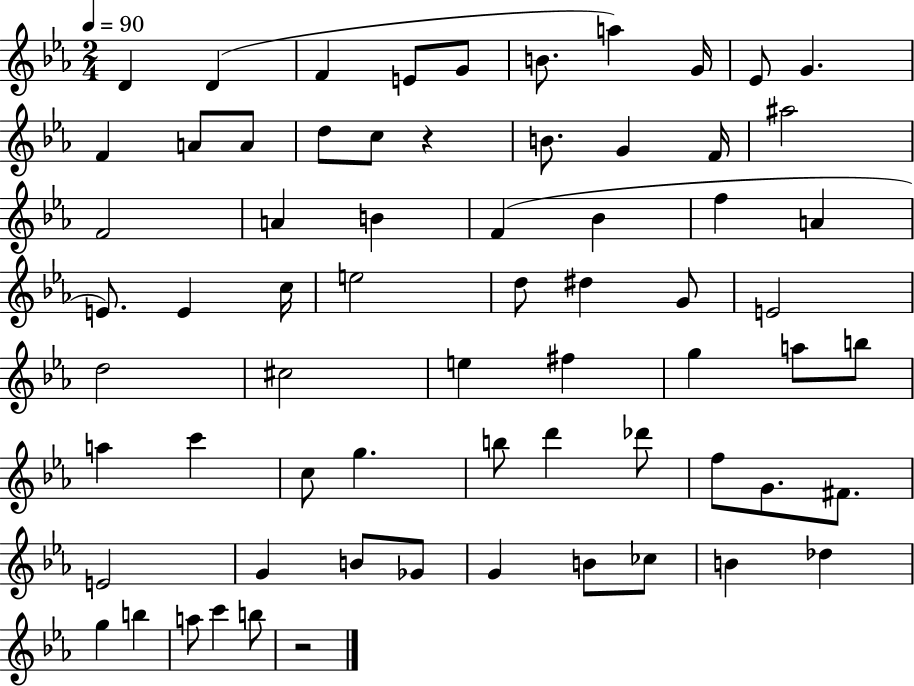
D4/q D4/q F4/q E4/e G4/e B4/e. A5/q G4/s Eb4/e G4/q. F4/q A4/e A4/e D5/e C5/e R/q B4/e. G4/q F4/s A#5/h F4/h A4/q B4/q F4/q Bb4/q F5/q A4/q E4/e. E4/q C5/s E5/h D5/e D#5/q G4/e E4/h D5/h C#5/h E5/q F#5/q G5/q A5/e B5/e A5/q C6/q C5/e G5/q. B5/e D6/q Db6/e F5/e G4/e. F#4/e. E4/h G4/q B4/e Gb4/e G4/q B4/e Cb5/e B4/q Db5/q G5/q B5/q A5/e C6/q B5/e R/h